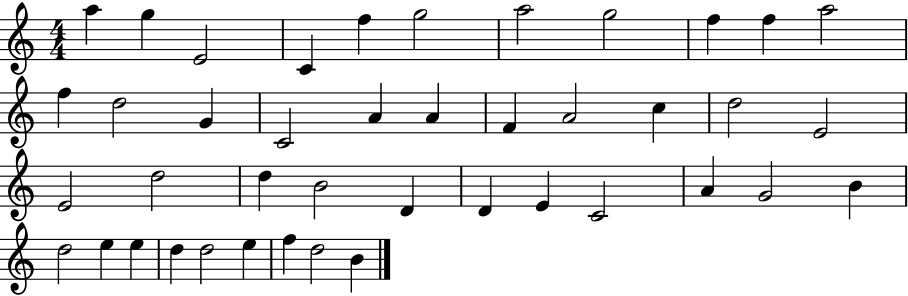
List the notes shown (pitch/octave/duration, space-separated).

A5/q G5/q E4/h C4/q F5/q G5/h A5/h G5/h F5/q F5/q A5/h F5/q D5/h G4/q C4/h A4/q A4/q F4/q A4/h C5/q D5/h E4/h E4/h D5/h D5/q B4/h D4/q D4/q E4/q C4/h A4/q G4/h B4/q D5/h E5/q E5/q D5/q D5/h E5/q F5/q D5/h B4/q